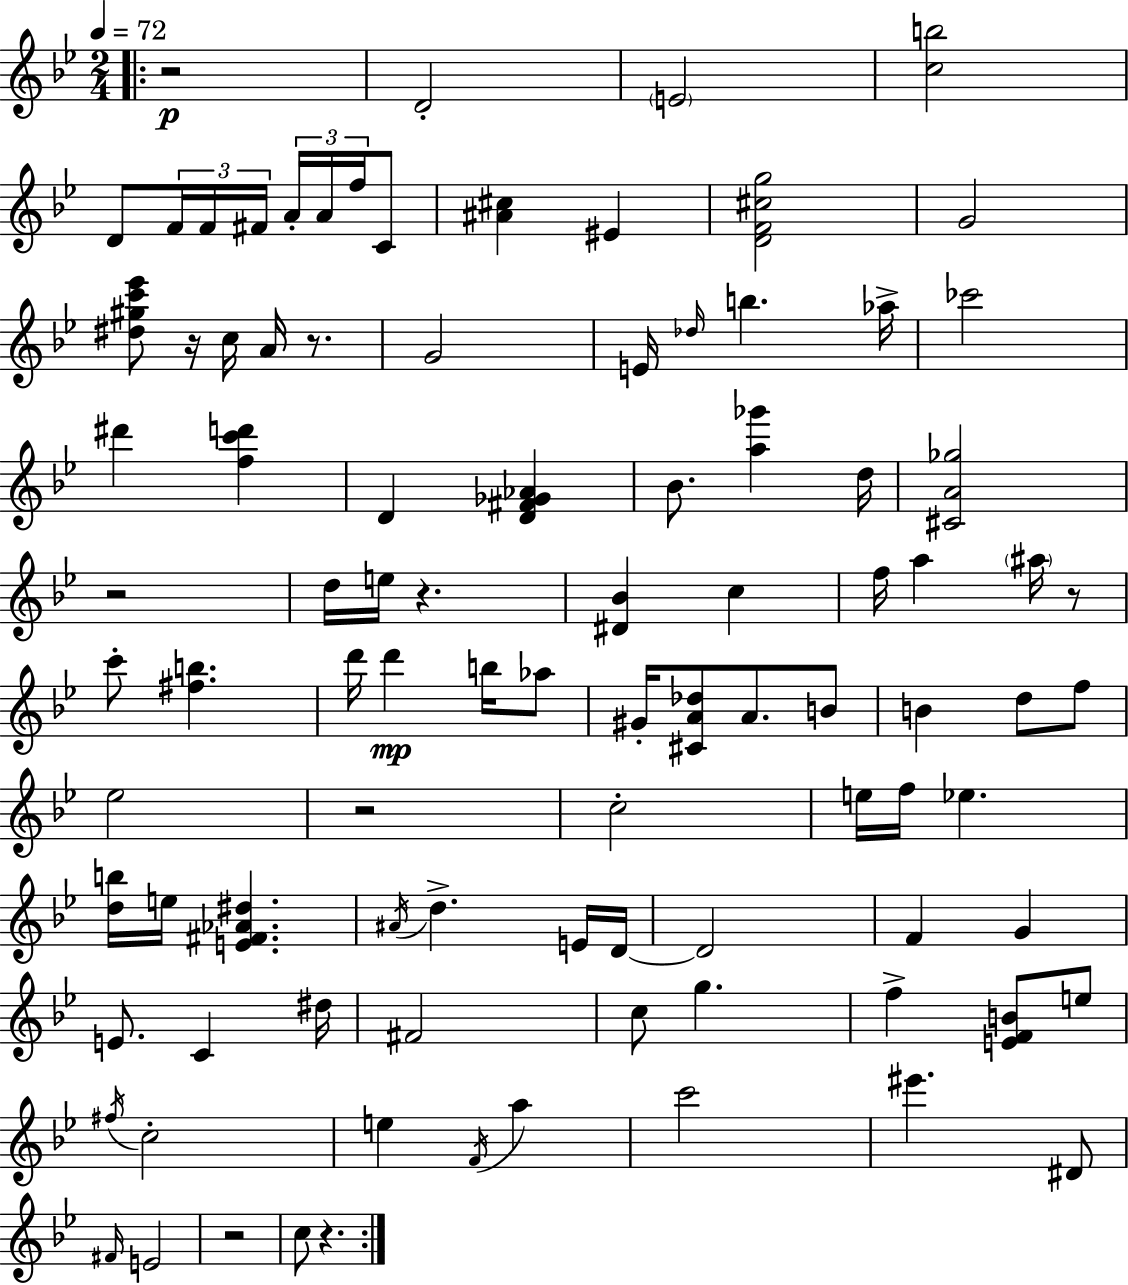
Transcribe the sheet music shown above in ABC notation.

X:1
T:
M:2/4
L:1/8
Q:1/4=72
K:Gm
|: !p!z4 | .D4 | =E4 | [c=b]4 |
D (3F/2 F/2 ^F/2 (3.A/2 A/2 =f/2 C | [^A^c]2 ^E2 | [DF^cg]4 | G4 |
[^d^gc'e'] z/2 c/2 A/2 z3/2 | G4 | =E/2 {_d/2} =b3 !accent!_a/2 | _c'4 |
^d'2 [fc'=d']2 | D2 [D^F_G_A]2 | B3/2 [a_g']2 d/2 | [^CA_g]4 |
z4 | d/2 =e/2 z3 | [^DB]2 c2 | f/2 a2 ^a/2 z |
.c' [^f=b]3 | d'/2 !mp!d'2 =b/2 _a | .^G/2 [^CA_d] A3/2 =B | =B2 d f |
e4 | z4 | .c4 | =e/2 f/2 _e3 |
[d=b]/2 =e/2 [=E^F_A^d]3 | {/^A/2} !accent!d3 =E/2 D/2- | D4 | F2 G2 |
=E3/2 C2 ^d/2 | ^F4 | c g3 | !accent!f2 [=EF=B] =e |
{/^f/2} .c4 | =e2 {/F/2} a2 | c'4 | ^e'3 ^D |
{^F/2} =E4 | z4 | c z3 :|